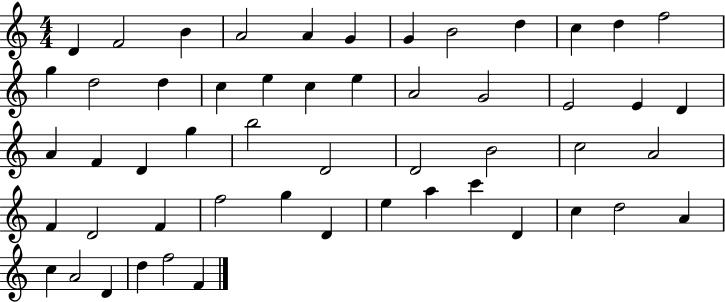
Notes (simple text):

D4/q F4/h B4/q A4/h A4/q G4/q G4/q B4/h D5/q C5/q D5/q F5/h G5/q D5/h D5/q C5/q E5/q C5/q E5/q A4/h G4/h E4/h E4/q D4/q A4/q F4/q D4/q G5/q B5/h D4/h D4/h B4/h C5/h A4/h F4/q D4/h F4/q F5/h G5/q D4/q E5/q A5/q C6/q D4/q C5/q D5/h A4/q C5/q A4/h D4/q D5/q F5/h F4/q